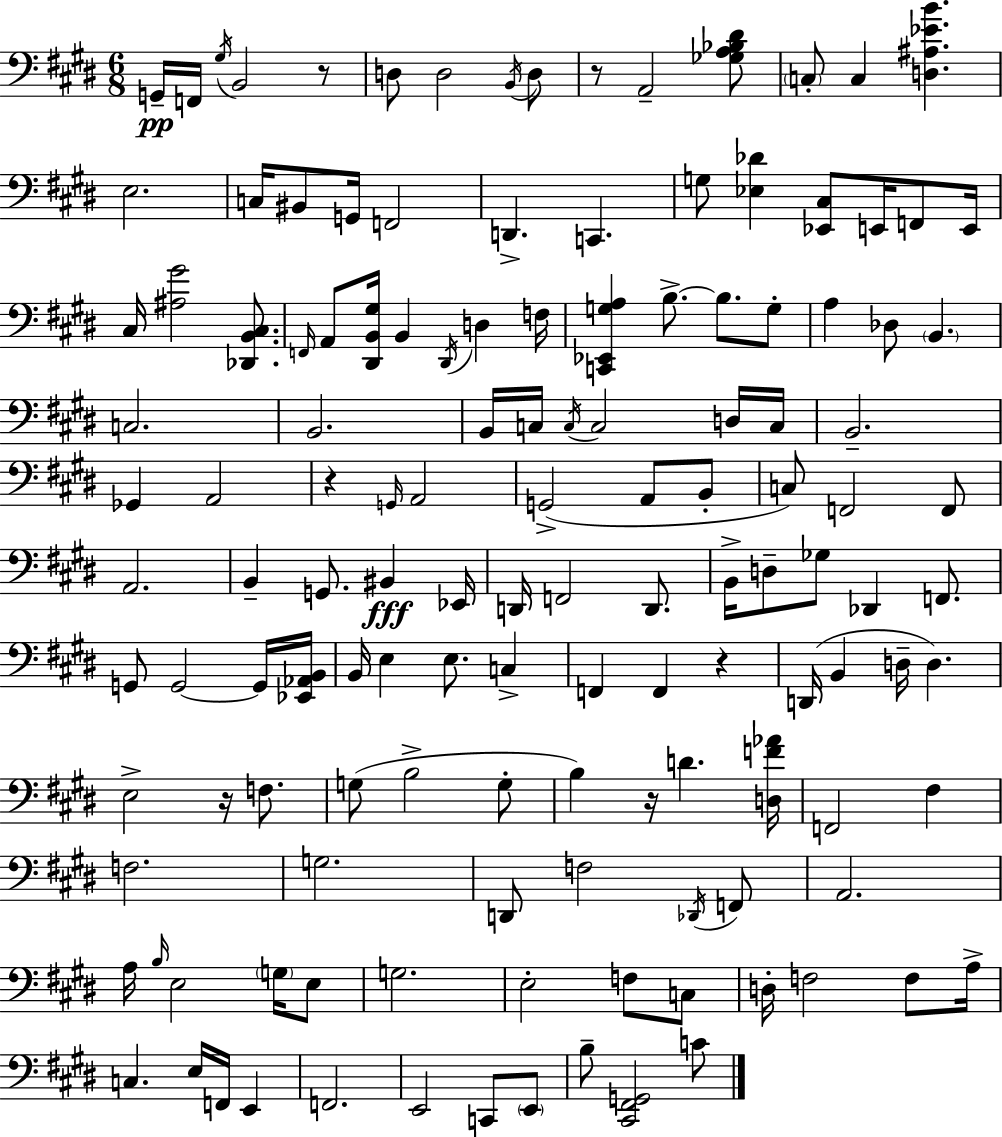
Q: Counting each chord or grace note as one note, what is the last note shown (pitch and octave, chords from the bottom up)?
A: C4